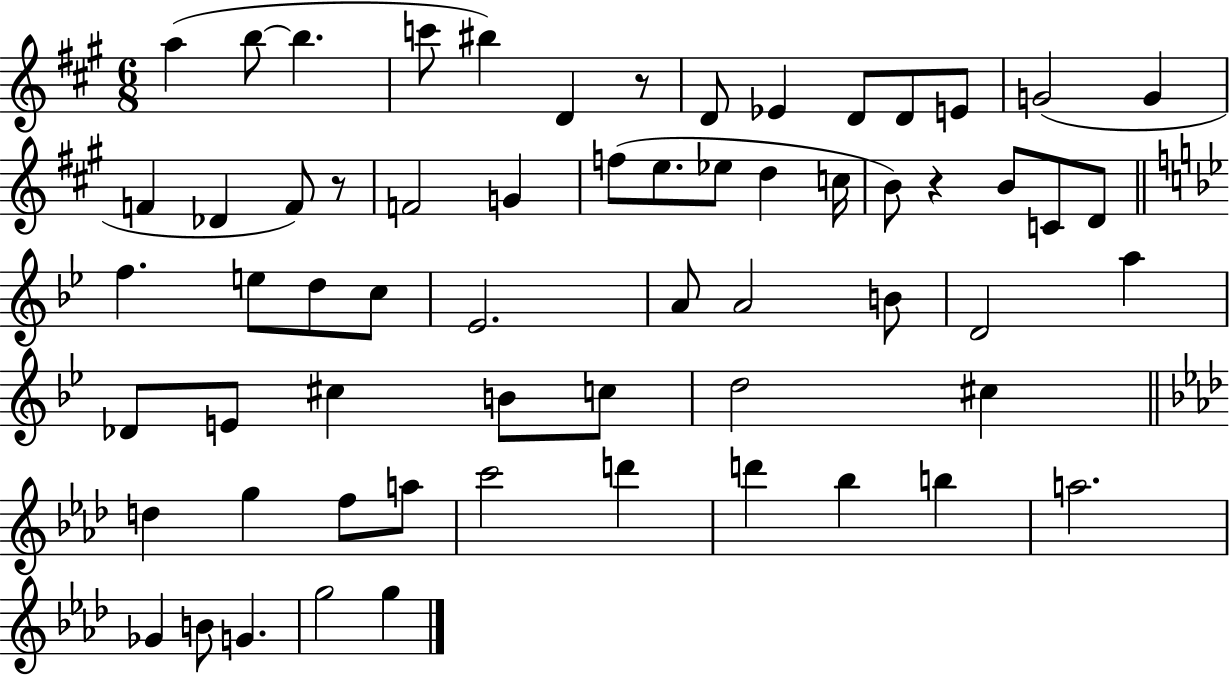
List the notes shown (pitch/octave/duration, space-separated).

A5/q B5/e B5/q. C6/e B#5/q D4/q R/e D4/e Eb4/q D4/e D4/e E4/e G4/h G4/q F4/q Db4/q F4/e R/e F4/h G4/q F5/e E5/e. Eb5/e D5/q C5/s B4/e R/q B4/e C4/e D4/e F5/q. E5/e D5/e C5/e Eb4/h. A4/e A4/h B4/e D4/h A5/q Db4/e E4/e C#5/q B4/e C5/e D5/h C#5/q D5/q G5/q F5/e A5/e C6/h D6/q D6/q Bb5/q B5/q A5/h. Gb4/q B4/e G4/q. G5/h G5/q